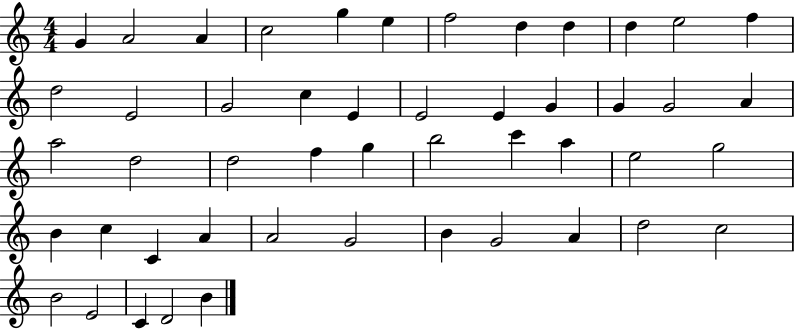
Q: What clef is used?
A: treble